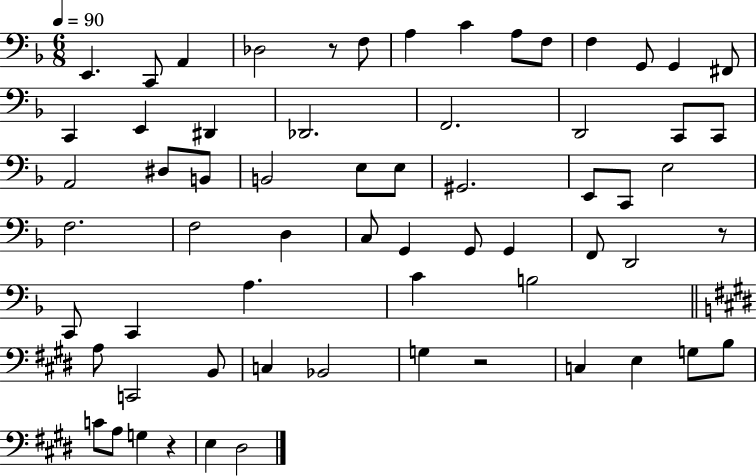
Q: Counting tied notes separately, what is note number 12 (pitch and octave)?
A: G2